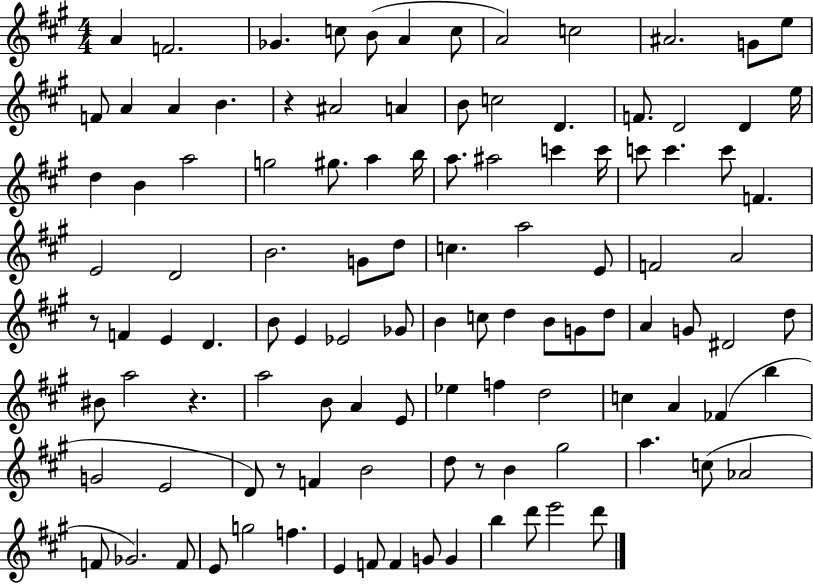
{
  \clef treble
  \numericTimeSignature
  \time 4/4
  \key a \major
  a'4 f'2. | ges'4. c''8 b'8( a'4 c''8 | a'2) c''2 | ais'2. g'8 e''8 | \break f'8 a'4 a'4 b'4. | r4 ais'2 a'4 | b'8 c''2 d'4. | f'8. d'2 d'4 e''16 | \break d''4 b'4 a''2 | g''2 gis''8. a''4 b''16 | a''8. ais''2 c'''4 c'''16 | c'''8 c'''4. c'''8 f'4. | \break e'2 d'2 | b'2. g'8 d''8 | c''4. a''2 e'8 | f'2 a'2 | \break r8 f'4 e'4 d'4. | b'8 e'4 ees'2 ges'8 | b'4 c''8 d''4 b'8 g'8 d''8 | a'4 g'8 dis'2 d''8 | \break bis'8 a''2 r4. | a''2 b'8 a'4 e'8 | ees''4 f''4 d''2 | c''4 a'4 fes'4( b''4 | \break g'2 e'2 | d'8) r8 f'4 b'2 | d''8 r8 b'4 gis''2 | a''4. c''8( aes'2 | \break f'8 ges'2.) f'8 | e'8 g''2 f''4. | e'4 f'8 f'4 g'8 g'4 | b''4 d'''8 e'''2 d'''8 | \break \bar "|."
}